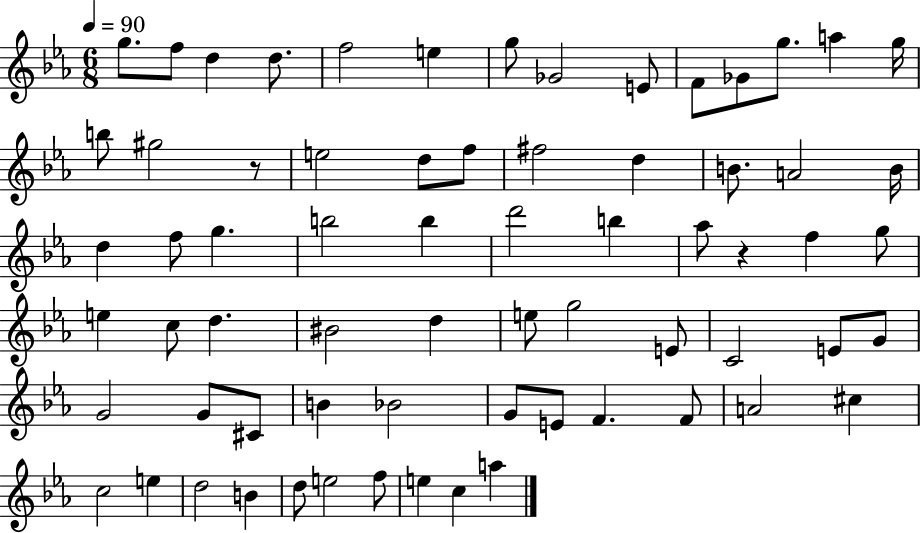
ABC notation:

X:1
T:
M:6/8
L:1/8
Q:1/4=90
K:Eb
g3/2 f d2 d3/2 | f4 =e2 | g _G4 =E | F _G =g3/2 =a2 =g/2 |
=b ^g4 z | =e4 d f | ^f4 d2 | =B3/2 =A4 =B/2 |
d2 f g3 | =b4 =b2 | d'4 =b2 | a z2 f2 g |
=e2 c d3 | ^B4 d2 | =e g4 =E | C4 =E G |
G4 G ^C | =B2 _B4 | G =E F3 F | =A4 ^c2 |
c4 =e2 | d4 =B2 | d =e4 f | =e2 c2 =a2 |]